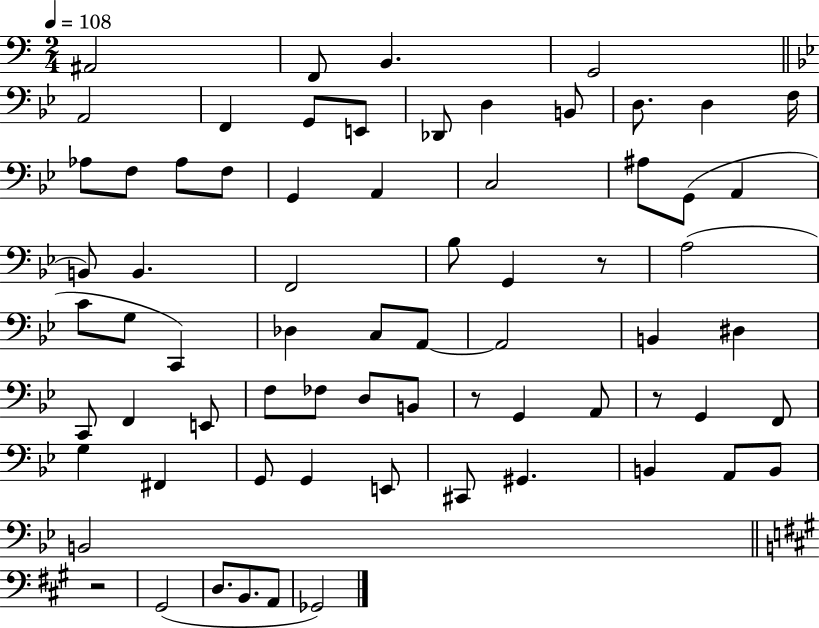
A#2/h F2/e B2/q. G2/h A2/h F2/q G2/e E2/e Db2/e D3/q B2/e D3/e. D3/q F3/s Ab3/e F3/e Ab3/e F3/e G2/q A2/q C3/h A#3/e G2/e A2/q B2/e B2/q. F2/h Bb3/e G2/q R/e A3/h C4/e G3/e C2/q Db3/q C3/e A2/e A2/h B2/q D#3/q C2/e F2/q E2/e F3/e Fb3/e D3/e B2/e R/e G2/q A2/e R/e G2/q F2/e G3/q F#2/q G2/e G2/q E2/e C#2/e G#2/q. B2/q A2/e B2/e B2/h R/h G#2/h D3/e. B2/e. A2/e Gb2/h